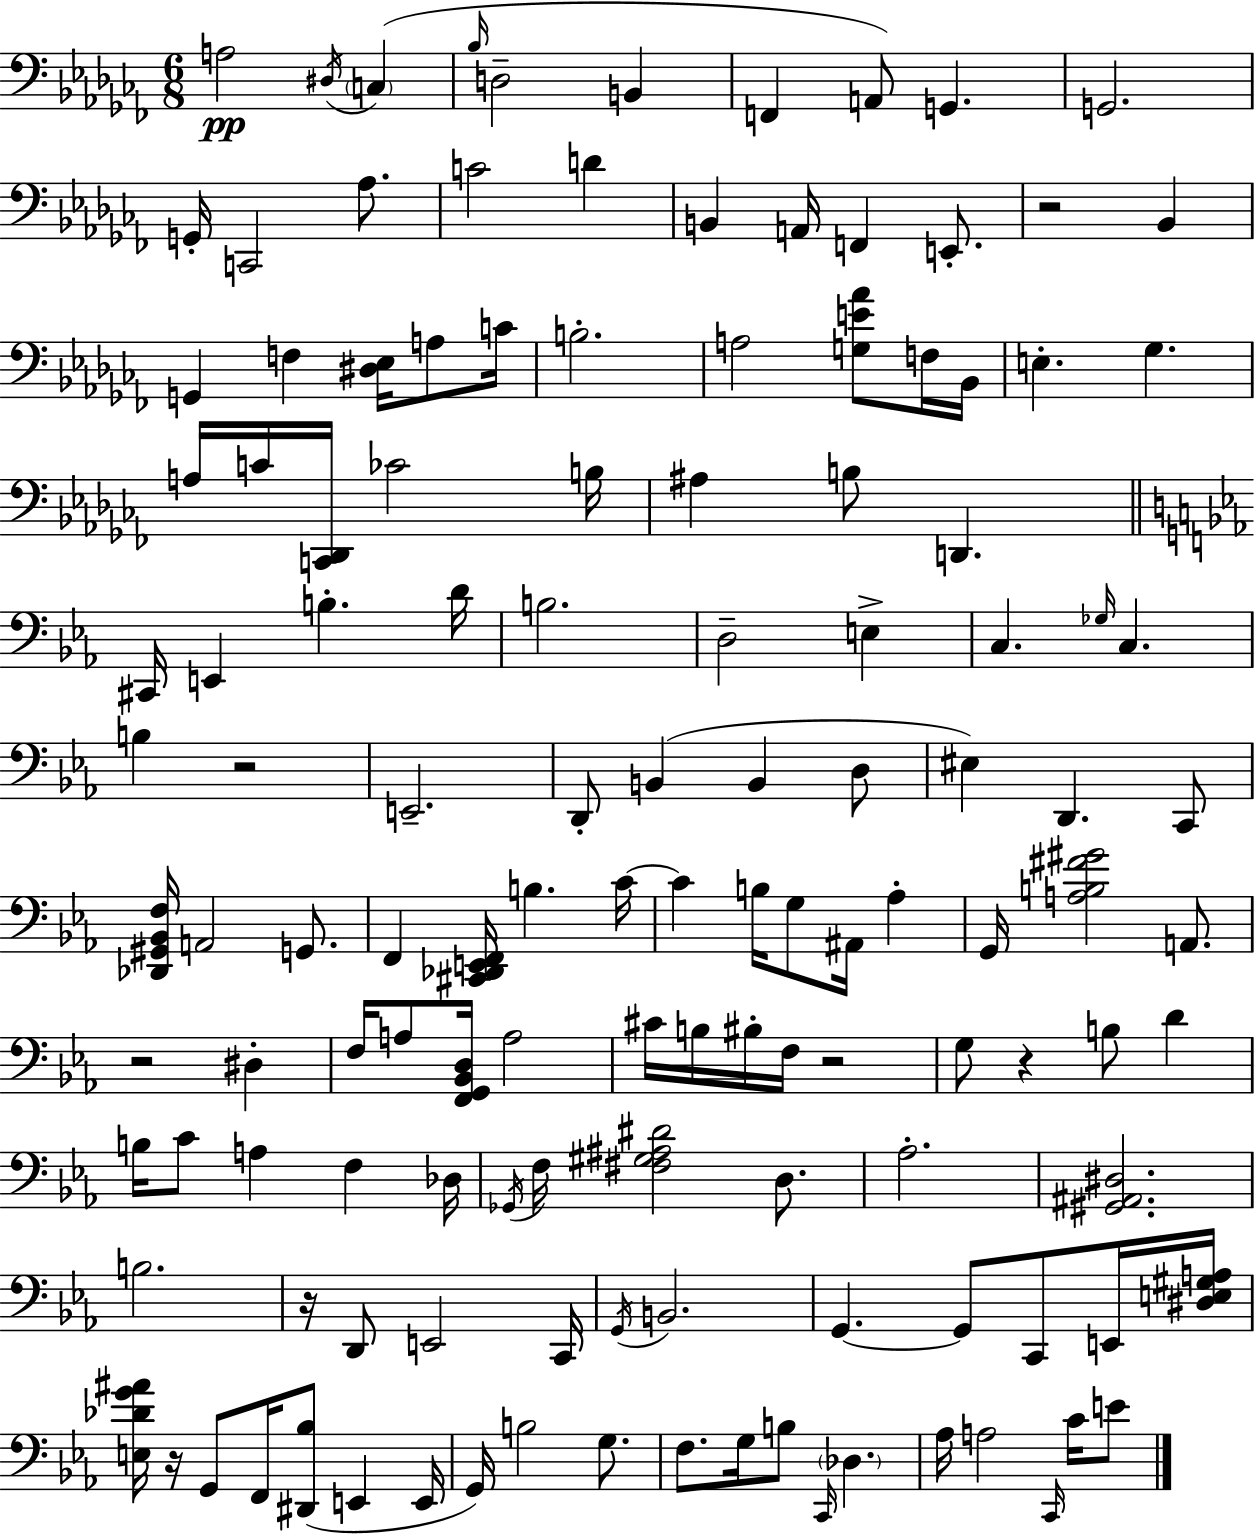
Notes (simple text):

A3/h {D#3/s} C3/q {Bb3/s} D3/h B2/q F2/q A2/e G2/q. G2/h. G2/s C2/h Ab3/e. C4/h D4/q B2/q A2/s F2/q E2/e. R/h Bb2/q G2/q F3/q [D#3,Eb3]/s A3/e C4/s B3/h. A3/h [G3,E4,Ab4]/e F3/s Bb2/s E3/q. Gb3/q. A3/s C4/s [C2,Db2]/s Cb4/h B3/s A#3/q B3/e D2/q. C#2/s E2/q B3/q. D4/s B3/h. D3/h E3/q C3/q. {Gb3/s} C3/q. B3/q R/h E2/h. D2/e B2/q B2/q D3/e E#3/q D2/q. C2/e [Db2,G#2,Bb2,F3]/s A2/h G2/e. F2/q [C#2,Db2,E2,F2]/s B3/q. C4/s C4/q B3/s G3/e A#2/s Ab3/q G2/s [A3,B3,F#4,G#4]/h A2/e. R/h D#3/q F3/s A3/e [F2,G2,Bb2,D3]/s A3/h C#4/s B3/s B#3/s F3/s R/h G3/e R/q B3/e D4/q B3/s C4/e A3/q F3/q Db3/s {Gb2/s} F3/s [F#3,G#3,A#3,D#4]/h D3/e. Ab3/h. [G#2,A#2,D#3]/h. B3/h. R/s D2/e E2/h C2/s {G2/s} B2/h. G2/q. G2/e C2/e E2/s [D#3,E3,G#3,A3]/s [E3,Db4,G4,A#4]/s R/s G2/e F2/s [D#2,Bb3]/e E2/q E2/s G2/s B3/h G3/e. F3/e. G3/s B3/e {C2/s} Db3/q. Ab3/s A3/h {C2/s} C4/s E4/e